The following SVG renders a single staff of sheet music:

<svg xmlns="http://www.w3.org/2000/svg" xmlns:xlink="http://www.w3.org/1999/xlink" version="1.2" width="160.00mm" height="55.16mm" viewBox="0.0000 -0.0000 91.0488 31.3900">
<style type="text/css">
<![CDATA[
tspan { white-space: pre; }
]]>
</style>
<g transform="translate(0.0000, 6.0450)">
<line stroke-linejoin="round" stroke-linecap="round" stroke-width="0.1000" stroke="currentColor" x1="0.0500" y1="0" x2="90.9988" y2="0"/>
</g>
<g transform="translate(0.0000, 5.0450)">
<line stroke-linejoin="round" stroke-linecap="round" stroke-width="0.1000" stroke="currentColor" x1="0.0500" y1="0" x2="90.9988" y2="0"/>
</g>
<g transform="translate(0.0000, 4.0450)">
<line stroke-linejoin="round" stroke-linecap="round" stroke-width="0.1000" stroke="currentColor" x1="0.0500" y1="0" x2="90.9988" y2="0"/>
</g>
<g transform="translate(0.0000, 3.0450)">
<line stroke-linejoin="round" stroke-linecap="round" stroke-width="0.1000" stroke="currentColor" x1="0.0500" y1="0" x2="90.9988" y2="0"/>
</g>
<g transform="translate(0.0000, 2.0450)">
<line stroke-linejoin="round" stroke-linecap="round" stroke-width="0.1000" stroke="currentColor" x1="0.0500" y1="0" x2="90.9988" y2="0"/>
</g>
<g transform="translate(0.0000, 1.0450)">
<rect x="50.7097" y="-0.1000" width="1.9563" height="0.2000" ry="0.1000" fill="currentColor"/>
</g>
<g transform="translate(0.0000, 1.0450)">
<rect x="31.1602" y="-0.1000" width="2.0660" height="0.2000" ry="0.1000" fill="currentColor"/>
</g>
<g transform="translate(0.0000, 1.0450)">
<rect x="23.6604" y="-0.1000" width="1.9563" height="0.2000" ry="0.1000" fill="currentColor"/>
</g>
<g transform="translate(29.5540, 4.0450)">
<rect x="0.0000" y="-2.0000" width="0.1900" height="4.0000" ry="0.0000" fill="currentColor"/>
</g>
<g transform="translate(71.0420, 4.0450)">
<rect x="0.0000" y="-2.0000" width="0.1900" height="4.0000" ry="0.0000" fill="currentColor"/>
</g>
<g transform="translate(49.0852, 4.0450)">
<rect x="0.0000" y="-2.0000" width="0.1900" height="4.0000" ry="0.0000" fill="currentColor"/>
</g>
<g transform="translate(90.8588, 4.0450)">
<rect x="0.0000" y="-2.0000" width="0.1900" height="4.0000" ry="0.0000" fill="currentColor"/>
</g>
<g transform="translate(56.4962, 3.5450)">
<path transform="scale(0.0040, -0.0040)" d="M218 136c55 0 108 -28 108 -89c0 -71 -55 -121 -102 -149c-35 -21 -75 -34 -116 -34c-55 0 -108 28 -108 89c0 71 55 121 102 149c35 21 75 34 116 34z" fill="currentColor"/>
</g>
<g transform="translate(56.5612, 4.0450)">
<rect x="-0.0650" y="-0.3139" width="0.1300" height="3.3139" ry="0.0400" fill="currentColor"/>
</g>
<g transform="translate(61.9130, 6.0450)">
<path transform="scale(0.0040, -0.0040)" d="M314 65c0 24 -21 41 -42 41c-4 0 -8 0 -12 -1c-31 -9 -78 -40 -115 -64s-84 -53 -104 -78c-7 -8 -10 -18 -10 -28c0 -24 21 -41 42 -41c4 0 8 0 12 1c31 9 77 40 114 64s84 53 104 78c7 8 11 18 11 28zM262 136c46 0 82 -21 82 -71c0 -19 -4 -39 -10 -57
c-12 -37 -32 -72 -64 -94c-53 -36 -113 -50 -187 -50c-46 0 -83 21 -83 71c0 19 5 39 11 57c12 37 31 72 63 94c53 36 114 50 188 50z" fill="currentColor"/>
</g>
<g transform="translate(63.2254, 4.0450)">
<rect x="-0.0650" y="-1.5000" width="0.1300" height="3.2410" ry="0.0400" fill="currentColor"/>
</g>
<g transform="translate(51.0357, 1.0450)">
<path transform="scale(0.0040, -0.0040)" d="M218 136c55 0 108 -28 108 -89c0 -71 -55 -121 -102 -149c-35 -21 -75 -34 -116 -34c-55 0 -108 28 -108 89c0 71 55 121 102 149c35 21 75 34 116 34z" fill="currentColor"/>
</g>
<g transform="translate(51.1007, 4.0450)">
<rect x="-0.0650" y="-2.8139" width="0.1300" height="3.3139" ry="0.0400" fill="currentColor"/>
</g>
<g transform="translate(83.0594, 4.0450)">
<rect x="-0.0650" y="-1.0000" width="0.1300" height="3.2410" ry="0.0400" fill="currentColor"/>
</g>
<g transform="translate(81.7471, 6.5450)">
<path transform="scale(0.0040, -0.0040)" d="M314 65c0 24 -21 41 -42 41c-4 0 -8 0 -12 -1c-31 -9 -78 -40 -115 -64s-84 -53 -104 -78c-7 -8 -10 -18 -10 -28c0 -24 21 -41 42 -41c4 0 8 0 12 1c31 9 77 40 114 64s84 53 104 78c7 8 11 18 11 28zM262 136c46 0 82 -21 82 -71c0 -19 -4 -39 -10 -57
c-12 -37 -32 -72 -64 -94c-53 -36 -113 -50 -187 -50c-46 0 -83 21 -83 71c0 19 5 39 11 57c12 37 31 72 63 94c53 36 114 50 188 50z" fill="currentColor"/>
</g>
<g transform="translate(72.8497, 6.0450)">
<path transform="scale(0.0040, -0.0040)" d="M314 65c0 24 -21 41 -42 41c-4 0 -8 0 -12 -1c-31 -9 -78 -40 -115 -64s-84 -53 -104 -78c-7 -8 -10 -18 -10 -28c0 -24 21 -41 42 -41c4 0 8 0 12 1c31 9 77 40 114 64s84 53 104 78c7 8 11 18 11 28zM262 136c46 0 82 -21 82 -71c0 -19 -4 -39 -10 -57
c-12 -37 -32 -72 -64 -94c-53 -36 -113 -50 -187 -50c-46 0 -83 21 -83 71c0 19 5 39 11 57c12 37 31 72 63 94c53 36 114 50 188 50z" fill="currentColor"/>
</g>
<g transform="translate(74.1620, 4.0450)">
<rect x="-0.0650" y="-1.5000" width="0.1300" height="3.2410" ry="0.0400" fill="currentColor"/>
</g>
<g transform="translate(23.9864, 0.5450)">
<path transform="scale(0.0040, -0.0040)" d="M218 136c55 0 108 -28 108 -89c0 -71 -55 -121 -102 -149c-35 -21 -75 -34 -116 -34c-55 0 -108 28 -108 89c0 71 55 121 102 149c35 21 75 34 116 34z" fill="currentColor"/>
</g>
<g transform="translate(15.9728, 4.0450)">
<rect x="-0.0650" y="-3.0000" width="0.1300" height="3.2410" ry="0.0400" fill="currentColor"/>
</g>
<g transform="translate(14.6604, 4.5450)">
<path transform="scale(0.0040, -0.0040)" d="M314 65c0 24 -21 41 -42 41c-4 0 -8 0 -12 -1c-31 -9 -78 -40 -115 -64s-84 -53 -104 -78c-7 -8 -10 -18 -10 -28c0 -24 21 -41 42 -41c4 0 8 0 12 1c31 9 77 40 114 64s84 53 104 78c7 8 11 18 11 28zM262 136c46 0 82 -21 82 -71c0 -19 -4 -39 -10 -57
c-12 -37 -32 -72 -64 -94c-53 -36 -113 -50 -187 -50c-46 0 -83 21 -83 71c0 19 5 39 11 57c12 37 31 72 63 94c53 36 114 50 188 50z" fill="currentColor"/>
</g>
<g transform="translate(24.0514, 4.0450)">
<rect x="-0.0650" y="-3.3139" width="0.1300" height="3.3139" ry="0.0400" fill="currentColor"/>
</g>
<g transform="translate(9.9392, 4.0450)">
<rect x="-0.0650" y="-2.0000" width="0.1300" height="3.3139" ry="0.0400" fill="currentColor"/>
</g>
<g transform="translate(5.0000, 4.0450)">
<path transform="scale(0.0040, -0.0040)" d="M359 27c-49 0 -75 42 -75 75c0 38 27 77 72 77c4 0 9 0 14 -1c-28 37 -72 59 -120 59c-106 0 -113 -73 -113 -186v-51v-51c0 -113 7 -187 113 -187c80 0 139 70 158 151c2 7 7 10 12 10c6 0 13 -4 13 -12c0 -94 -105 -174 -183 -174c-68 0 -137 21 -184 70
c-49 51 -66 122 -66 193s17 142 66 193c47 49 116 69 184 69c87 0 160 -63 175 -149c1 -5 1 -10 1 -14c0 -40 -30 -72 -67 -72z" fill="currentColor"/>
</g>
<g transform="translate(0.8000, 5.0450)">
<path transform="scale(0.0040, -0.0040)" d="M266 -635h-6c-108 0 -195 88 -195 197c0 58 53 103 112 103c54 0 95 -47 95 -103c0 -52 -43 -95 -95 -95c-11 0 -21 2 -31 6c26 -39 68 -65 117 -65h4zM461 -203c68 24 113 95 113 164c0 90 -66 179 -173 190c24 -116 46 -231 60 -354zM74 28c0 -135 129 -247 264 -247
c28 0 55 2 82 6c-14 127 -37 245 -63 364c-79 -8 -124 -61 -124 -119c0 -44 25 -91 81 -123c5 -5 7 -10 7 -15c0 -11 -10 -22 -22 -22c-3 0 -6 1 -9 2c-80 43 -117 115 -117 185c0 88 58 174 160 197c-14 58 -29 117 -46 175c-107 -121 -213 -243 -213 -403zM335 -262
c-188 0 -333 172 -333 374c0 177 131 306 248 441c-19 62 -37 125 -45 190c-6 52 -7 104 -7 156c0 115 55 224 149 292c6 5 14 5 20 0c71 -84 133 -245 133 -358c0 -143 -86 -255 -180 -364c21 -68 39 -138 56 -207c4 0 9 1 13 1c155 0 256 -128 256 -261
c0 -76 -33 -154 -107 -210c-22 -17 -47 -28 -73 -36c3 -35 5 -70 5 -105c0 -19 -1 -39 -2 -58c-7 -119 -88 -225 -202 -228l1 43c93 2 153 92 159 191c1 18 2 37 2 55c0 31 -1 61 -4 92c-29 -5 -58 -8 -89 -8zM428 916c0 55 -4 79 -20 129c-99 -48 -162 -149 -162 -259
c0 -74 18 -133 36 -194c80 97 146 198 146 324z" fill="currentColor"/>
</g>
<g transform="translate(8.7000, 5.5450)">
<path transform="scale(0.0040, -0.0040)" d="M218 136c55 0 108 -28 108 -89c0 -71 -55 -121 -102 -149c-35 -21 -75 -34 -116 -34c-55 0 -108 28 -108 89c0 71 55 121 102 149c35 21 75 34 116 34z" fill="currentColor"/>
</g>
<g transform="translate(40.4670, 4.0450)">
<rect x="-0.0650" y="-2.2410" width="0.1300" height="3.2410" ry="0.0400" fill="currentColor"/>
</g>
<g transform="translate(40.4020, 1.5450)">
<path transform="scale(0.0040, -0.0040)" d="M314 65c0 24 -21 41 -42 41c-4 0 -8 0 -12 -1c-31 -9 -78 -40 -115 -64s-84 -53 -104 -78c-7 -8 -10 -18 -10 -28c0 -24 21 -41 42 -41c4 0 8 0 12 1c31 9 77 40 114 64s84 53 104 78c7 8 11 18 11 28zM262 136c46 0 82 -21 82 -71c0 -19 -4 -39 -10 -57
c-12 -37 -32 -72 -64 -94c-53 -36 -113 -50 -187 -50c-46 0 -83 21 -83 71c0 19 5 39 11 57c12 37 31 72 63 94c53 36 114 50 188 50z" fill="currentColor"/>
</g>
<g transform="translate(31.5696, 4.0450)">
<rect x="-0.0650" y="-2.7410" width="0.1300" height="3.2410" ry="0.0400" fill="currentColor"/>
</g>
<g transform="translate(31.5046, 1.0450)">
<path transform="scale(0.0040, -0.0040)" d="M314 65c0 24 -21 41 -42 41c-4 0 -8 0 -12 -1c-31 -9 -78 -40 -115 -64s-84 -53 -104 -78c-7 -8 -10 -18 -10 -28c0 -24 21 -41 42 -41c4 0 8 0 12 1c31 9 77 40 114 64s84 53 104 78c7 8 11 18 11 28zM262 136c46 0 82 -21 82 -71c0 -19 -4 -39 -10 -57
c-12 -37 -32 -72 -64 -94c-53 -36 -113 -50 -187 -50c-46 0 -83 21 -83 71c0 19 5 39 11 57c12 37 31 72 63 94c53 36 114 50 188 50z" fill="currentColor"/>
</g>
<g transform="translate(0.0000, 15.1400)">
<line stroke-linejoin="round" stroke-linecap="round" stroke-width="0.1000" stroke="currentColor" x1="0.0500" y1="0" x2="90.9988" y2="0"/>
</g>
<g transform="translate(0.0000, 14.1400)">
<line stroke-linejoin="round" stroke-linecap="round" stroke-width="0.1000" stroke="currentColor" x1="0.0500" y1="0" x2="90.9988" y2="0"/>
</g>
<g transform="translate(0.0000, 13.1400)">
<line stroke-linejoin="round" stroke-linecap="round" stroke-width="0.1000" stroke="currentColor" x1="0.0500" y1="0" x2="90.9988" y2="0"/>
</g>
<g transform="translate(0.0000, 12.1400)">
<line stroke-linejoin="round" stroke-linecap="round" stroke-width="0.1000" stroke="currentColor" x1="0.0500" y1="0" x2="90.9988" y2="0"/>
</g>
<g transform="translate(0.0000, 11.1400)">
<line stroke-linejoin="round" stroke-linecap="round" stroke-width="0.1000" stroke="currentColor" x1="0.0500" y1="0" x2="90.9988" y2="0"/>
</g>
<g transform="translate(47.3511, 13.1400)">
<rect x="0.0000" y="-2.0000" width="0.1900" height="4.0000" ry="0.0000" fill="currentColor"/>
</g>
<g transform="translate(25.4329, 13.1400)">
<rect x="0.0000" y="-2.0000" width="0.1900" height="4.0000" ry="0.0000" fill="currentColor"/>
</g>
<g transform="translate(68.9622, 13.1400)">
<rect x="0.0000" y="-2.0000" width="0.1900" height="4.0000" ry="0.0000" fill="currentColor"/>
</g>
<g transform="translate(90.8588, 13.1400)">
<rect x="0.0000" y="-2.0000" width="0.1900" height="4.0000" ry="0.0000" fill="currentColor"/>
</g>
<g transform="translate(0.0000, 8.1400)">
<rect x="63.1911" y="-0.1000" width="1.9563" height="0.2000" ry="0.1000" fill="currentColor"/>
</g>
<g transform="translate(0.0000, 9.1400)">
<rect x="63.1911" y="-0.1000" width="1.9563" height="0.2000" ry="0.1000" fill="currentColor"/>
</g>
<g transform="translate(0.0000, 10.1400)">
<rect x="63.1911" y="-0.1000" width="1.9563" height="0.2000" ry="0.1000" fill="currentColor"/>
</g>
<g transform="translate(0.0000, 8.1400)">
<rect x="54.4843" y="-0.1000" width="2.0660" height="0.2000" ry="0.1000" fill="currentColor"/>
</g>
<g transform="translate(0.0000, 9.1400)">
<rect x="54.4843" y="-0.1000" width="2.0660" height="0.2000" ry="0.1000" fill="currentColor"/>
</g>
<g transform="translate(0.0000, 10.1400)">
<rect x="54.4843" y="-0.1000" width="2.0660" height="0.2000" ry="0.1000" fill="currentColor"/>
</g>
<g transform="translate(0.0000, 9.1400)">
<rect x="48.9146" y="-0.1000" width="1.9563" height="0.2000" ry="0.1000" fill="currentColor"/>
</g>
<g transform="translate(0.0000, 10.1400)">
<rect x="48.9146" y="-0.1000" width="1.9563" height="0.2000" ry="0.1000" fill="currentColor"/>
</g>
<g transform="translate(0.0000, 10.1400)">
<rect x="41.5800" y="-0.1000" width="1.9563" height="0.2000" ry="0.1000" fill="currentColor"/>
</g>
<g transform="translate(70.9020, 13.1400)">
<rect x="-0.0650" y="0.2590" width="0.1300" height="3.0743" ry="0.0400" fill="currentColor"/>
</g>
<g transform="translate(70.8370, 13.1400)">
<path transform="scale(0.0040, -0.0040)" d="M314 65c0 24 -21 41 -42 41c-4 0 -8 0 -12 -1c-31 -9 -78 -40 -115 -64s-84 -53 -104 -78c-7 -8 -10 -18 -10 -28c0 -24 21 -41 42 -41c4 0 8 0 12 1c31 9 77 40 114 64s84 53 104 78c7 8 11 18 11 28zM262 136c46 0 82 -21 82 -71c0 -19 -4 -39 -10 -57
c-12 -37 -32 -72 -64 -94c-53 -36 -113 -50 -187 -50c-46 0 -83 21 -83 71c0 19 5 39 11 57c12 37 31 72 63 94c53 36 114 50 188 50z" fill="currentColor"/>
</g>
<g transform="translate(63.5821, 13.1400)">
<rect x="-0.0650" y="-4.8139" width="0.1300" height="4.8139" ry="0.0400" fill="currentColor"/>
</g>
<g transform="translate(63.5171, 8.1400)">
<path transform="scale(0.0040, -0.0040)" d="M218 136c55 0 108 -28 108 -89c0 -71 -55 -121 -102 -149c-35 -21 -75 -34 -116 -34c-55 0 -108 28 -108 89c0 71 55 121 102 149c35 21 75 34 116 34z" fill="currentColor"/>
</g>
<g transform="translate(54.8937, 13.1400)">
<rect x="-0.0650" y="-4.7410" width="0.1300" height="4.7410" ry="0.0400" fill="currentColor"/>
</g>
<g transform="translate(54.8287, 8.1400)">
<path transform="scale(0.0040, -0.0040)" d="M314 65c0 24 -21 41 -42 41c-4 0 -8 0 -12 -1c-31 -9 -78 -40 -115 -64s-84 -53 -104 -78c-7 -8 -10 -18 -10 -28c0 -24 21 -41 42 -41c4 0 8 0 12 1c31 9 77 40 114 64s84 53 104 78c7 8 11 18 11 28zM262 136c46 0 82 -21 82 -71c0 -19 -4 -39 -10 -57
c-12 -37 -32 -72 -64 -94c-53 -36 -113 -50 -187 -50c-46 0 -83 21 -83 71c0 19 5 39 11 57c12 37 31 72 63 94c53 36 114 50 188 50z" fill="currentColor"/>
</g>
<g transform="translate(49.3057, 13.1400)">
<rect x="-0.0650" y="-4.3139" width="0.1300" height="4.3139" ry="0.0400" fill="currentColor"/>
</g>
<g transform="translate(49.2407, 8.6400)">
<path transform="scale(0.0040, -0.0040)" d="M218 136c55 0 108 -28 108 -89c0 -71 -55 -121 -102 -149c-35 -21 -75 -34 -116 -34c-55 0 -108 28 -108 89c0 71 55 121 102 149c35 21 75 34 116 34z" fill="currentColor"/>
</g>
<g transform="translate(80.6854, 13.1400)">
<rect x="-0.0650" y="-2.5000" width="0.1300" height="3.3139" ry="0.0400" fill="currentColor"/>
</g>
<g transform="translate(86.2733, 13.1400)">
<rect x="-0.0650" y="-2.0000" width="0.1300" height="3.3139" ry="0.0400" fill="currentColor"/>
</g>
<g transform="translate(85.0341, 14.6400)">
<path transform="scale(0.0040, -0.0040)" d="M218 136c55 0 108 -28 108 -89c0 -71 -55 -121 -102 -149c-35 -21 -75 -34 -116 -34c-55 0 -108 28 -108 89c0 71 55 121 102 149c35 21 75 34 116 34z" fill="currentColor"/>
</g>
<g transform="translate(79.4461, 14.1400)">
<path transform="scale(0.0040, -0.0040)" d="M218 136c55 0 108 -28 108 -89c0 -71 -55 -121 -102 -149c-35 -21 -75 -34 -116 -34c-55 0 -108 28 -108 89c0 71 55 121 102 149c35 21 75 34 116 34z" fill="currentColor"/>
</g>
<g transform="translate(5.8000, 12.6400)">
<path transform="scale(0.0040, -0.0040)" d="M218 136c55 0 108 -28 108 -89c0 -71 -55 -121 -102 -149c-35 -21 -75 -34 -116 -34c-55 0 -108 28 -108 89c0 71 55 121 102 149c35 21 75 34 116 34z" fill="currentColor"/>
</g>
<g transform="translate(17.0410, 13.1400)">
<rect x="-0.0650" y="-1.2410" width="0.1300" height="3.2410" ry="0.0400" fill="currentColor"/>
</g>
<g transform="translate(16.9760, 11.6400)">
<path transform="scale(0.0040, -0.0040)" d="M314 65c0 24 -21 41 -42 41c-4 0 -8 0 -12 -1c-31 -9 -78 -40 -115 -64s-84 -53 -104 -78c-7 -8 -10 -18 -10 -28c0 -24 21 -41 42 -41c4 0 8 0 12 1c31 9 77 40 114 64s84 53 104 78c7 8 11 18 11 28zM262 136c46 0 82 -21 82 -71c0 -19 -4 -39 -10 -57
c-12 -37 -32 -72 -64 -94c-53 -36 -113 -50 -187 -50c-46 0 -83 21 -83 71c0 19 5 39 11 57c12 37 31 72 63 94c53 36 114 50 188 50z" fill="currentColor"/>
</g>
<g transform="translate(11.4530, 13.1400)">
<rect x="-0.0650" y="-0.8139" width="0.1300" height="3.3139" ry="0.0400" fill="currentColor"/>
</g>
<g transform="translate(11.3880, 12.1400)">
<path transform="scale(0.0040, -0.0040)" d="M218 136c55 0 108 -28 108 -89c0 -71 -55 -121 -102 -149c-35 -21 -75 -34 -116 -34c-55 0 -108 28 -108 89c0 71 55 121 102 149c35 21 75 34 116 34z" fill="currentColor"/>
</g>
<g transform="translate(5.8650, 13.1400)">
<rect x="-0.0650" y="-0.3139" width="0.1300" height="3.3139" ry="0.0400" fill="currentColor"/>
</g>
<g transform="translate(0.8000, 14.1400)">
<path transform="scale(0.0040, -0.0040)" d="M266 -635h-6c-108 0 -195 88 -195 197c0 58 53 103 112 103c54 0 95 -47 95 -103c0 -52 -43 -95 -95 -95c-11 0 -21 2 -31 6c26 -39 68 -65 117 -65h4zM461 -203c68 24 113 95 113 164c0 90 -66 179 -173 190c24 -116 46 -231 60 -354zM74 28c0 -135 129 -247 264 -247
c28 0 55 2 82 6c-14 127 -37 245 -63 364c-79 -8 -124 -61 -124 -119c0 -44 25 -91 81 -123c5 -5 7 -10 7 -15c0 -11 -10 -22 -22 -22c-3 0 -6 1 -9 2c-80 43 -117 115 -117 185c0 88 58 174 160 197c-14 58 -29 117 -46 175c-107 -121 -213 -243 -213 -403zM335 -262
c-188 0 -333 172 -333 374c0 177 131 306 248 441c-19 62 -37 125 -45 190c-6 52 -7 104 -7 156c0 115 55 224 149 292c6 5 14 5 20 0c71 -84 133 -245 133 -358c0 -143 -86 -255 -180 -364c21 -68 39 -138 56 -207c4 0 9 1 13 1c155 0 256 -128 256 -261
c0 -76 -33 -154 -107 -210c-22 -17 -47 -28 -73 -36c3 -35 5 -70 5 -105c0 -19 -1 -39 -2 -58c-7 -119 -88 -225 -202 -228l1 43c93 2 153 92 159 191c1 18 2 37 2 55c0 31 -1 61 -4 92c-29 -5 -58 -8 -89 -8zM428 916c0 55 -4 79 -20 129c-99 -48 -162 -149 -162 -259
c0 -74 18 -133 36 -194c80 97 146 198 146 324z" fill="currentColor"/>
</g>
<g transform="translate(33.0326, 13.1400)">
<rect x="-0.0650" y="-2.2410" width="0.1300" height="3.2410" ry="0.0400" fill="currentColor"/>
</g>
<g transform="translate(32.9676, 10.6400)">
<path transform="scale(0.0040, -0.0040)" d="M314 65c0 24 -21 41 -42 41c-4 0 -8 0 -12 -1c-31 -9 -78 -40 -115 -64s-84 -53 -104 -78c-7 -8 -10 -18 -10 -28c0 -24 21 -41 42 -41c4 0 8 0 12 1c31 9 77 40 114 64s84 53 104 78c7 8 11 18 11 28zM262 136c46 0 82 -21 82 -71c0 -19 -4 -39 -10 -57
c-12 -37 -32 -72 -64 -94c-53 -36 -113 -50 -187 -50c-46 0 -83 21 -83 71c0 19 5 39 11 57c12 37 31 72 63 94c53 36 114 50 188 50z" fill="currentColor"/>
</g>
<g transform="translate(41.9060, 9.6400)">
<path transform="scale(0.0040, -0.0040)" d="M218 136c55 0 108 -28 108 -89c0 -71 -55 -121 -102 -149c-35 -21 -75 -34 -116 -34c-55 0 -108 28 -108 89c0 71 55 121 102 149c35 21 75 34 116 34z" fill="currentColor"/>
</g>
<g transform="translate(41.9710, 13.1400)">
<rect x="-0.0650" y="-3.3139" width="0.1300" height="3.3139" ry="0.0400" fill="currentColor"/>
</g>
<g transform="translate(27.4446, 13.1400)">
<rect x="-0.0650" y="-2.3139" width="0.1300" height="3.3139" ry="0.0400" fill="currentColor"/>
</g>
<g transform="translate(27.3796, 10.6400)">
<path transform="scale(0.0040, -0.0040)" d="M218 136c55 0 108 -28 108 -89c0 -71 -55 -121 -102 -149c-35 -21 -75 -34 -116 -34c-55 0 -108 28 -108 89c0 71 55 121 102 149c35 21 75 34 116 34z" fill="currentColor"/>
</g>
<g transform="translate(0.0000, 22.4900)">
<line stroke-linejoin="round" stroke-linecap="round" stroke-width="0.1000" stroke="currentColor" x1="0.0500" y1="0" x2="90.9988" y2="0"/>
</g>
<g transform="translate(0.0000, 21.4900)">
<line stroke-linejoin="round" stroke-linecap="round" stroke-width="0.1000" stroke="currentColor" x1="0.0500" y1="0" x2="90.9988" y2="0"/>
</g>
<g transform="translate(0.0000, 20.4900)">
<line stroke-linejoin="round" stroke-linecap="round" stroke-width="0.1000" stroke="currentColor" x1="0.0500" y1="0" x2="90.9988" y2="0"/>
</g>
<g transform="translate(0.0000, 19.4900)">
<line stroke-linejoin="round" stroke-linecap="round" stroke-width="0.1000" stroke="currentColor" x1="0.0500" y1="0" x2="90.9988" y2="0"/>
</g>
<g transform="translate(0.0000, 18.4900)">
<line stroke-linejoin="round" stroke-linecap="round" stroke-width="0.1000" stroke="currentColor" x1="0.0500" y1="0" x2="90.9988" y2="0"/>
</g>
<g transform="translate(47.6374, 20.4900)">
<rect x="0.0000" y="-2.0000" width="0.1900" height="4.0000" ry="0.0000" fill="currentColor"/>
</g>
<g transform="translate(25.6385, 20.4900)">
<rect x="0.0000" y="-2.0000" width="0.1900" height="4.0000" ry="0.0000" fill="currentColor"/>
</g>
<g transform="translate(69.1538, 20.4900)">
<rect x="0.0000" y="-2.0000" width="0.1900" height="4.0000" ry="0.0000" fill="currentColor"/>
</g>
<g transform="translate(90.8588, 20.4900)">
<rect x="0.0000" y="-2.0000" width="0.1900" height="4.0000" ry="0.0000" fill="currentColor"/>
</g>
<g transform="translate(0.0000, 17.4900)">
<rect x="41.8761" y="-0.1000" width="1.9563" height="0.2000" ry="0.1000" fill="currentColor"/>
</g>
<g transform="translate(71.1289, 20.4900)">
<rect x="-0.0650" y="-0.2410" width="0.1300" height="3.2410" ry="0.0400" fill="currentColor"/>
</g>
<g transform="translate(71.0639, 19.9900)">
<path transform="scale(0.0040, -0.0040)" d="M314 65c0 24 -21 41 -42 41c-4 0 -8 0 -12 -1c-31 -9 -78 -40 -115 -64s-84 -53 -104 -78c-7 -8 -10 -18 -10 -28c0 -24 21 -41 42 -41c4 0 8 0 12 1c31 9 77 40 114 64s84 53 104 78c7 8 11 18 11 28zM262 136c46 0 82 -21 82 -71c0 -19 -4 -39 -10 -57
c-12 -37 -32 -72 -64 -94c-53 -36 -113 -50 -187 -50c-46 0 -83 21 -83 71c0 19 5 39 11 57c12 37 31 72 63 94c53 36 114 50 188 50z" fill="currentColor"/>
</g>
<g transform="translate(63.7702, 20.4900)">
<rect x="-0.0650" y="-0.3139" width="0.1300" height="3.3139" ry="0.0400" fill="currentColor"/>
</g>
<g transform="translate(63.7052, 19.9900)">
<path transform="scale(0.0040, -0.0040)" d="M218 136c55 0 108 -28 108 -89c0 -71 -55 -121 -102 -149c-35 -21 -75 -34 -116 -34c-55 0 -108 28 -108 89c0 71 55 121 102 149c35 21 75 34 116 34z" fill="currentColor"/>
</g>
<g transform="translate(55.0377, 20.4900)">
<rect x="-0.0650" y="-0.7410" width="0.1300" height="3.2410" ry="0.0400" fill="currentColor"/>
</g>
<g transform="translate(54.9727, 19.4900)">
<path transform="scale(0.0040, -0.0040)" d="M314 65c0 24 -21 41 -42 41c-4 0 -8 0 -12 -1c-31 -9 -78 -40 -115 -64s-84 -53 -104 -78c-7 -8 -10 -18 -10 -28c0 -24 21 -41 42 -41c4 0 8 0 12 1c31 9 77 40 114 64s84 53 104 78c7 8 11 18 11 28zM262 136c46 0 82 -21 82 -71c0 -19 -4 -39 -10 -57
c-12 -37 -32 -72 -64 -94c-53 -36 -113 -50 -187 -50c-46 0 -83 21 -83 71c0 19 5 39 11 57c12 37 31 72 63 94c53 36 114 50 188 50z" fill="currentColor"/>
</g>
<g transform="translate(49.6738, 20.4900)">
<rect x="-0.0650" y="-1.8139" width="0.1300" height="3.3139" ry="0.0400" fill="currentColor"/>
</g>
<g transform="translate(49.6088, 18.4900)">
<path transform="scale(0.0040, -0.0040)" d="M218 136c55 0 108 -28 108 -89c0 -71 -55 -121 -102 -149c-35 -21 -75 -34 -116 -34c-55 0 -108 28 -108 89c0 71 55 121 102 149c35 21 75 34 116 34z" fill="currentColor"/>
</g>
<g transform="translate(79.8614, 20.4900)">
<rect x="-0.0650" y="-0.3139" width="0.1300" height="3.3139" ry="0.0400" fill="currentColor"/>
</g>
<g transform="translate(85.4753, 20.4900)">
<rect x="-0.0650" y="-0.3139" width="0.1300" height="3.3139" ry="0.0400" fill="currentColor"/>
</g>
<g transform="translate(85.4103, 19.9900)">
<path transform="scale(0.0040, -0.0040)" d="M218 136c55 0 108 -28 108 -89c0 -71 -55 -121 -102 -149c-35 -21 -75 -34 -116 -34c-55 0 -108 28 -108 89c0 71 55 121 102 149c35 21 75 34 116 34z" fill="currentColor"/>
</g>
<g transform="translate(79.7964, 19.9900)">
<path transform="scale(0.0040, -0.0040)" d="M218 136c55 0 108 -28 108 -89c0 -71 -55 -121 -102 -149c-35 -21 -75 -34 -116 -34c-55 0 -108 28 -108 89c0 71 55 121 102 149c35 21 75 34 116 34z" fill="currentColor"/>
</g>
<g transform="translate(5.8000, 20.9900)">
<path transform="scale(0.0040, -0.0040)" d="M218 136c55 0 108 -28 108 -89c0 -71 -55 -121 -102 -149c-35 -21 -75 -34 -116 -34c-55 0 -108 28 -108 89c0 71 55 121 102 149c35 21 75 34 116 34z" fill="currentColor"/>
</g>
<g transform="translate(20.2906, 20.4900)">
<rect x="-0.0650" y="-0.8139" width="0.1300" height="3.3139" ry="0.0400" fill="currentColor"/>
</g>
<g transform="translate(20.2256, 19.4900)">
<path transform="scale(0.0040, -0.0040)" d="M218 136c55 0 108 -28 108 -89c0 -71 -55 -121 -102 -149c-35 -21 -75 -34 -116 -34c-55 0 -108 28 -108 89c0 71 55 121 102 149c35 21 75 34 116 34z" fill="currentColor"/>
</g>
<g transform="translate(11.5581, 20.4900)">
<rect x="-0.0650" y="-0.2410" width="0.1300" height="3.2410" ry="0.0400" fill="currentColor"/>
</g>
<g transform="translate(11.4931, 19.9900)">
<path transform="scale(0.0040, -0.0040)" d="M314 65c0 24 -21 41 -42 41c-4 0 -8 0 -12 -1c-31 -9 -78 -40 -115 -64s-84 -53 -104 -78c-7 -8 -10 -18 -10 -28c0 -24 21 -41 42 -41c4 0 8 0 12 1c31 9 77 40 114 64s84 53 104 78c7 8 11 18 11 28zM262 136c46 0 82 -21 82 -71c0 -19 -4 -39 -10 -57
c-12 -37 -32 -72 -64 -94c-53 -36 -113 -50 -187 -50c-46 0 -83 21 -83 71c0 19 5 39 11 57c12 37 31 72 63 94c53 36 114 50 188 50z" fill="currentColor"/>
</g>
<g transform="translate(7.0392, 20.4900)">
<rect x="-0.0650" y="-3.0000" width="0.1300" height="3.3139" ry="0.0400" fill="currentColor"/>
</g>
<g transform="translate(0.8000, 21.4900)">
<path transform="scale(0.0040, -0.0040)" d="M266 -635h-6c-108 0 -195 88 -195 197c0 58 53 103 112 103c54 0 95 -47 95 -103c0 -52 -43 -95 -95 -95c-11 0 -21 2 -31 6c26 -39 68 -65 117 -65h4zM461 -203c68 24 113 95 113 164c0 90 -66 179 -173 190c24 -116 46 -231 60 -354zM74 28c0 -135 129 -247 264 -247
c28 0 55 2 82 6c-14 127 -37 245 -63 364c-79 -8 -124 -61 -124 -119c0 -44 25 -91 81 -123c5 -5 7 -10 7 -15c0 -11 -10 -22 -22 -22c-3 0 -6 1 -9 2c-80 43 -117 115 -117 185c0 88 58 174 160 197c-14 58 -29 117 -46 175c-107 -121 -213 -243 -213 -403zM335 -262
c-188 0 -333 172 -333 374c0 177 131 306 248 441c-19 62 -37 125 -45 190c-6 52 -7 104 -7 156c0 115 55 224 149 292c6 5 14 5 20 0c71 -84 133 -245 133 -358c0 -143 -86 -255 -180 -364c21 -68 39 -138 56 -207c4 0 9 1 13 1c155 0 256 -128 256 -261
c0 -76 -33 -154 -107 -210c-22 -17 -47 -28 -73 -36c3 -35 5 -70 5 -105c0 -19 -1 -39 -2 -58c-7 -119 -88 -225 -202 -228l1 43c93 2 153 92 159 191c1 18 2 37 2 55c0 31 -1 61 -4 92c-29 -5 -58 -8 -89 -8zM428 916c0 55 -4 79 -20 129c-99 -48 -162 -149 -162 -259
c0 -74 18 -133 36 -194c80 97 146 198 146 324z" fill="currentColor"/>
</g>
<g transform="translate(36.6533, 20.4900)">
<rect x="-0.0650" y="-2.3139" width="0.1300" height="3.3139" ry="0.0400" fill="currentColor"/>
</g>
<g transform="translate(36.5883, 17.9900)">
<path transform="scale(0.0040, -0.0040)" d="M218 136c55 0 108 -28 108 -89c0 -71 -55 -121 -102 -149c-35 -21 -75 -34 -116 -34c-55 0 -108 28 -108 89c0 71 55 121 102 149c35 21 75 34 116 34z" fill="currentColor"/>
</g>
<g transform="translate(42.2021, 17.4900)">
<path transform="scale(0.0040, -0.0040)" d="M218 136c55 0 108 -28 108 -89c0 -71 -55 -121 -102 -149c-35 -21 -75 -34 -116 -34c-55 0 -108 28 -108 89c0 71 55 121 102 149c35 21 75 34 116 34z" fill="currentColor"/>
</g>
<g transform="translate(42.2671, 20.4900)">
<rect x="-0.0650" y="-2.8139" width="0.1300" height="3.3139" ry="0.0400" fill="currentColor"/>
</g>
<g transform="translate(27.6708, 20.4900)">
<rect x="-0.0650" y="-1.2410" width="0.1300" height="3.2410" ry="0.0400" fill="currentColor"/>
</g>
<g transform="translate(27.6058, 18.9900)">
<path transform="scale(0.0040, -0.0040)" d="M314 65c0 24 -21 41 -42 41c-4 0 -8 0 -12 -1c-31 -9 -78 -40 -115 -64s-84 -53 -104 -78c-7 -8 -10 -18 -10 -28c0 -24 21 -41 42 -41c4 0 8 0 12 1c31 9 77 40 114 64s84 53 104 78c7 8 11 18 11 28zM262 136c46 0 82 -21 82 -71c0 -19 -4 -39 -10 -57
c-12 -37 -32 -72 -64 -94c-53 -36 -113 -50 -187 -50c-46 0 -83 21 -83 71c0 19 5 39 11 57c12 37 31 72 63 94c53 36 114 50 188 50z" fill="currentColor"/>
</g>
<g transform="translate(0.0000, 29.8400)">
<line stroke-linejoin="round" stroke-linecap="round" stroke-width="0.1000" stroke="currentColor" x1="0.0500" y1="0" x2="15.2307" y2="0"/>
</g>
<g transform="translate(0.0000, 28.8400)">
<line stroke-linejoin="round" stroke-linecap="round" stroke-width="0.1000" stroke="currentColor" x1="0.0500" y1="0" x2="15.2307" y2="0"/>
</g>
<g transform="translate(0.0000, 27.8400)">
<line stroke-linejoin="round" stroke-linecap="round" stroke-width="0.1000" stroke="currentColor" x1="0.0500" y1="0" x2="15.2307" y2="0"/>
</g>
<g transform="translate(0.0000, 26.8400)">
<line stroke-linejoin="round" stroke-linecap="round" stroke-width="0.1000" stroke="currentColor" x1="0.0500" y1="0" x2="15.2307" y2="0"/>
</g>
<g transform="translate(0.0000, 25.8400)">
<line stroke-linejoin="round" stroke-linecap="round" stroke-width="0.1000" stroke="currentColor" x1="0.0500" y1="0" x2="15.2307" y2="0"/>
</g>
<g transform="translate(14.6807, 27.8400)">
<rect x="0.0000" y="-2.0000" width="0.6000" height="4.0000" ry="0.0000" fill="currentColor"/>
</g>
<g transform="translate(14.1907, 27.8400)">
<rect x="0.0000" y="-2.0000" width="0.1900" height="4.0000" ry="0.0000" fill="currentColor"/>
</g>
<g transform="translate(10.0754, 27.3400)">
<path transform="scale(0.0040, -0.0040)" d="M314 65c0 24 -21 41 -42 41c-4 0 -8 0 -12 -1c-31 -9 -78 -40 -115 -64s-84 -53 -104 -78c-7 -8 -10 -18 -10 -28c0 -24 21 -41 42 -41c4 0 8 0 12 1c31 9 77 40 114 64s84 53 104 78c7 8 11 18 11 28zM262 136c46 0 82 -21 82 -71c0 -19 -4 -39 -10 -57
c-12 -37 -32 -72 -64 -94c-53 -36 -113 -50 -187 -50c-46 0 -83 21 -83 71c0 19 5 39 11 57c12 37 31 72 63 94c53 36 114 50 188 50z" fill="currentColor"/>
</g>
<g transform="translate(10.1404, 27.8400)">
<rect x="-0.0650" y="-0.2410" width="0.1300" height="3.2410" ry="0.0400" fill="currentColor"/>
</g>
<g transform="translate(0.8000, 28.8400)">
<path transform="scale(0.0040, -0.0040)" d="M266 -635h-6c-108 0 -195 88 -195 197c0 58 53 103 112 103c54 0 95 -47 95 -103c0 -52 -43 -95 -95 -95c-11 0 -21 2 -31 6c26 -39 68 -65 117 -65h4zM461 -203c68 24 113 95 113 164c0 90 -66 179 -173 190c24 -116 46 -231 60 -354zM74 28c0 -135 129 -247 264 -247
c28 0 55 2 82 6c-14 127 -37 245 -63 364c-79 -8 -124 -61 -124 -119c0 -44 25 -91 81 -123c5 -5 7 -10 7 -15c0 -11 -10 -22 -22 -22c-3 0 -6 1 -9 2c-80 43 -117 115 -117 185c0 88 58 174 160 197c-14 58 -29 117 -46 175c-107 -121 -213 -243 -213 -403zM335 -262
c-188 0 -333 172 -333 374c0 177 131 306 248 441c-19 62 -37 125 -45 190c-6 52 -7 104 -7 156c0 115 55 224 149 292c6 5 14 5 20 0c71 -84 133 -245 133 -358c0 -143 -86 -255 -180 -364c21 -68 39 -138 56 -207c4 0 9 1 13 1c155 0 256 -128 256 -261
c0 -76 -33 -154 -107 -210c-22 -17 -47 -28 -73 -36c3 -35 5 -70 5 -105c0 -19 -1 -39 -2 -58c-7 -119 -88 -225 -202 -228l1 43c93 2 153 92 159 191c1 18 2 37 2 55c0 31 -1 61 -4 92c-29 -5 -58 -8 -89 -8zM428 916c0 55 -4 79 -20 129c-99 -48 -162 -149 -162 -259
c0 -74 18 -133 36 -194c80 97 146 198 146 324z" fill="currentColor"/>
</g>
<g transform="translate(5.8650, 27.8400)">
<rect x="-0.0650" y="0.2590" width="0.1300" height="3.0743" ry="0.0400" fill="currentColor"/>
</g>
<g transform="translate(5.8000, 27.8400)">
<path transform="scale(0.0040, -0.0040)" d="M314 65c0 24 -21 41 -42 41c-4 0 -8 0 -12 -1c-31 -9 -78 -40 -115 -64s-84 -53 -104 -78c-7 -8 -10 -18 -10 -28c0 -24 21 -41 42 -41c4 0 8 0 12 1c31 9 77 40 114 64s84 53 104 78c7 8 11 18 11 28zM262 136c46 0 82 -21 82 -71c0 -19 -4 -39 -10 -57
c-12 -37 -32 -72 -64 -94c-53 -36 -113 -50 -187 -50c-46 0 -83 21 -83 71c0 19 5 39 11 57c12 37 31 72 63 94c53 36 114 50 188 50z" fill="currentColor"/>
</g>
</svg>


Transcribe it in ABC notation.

X:1
T:
M:C
L:1/8
K:C
F2 A4 b2 | a4 g4 | a2 c2 E4 | E4 D4 |
c2 d2 e4 | g2 g4 b2 | d'2 e'4 e'2 | B4 G2 F2 |
A2 c4 d2 | e4 g2 a2 | f2 d4 c2 | c4 c2 c2 |
B4 c4 |]